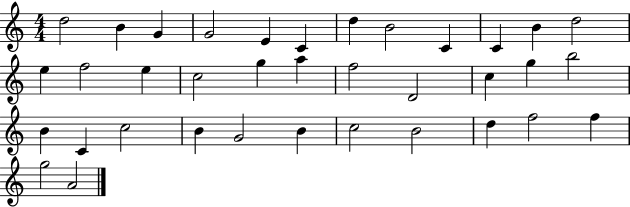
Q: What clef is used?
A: treble